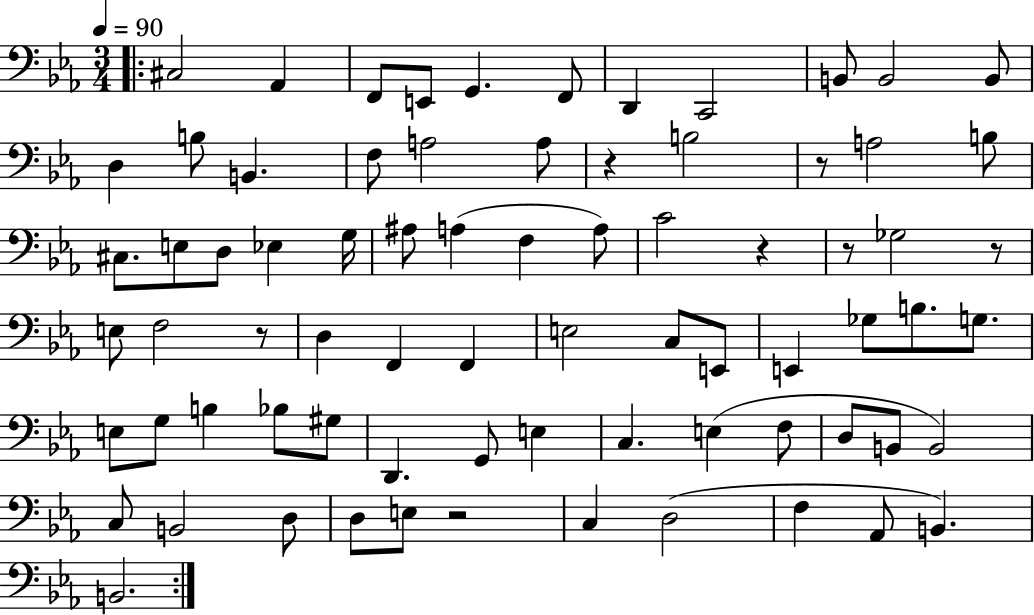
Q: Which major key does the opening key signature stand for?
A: Eb major